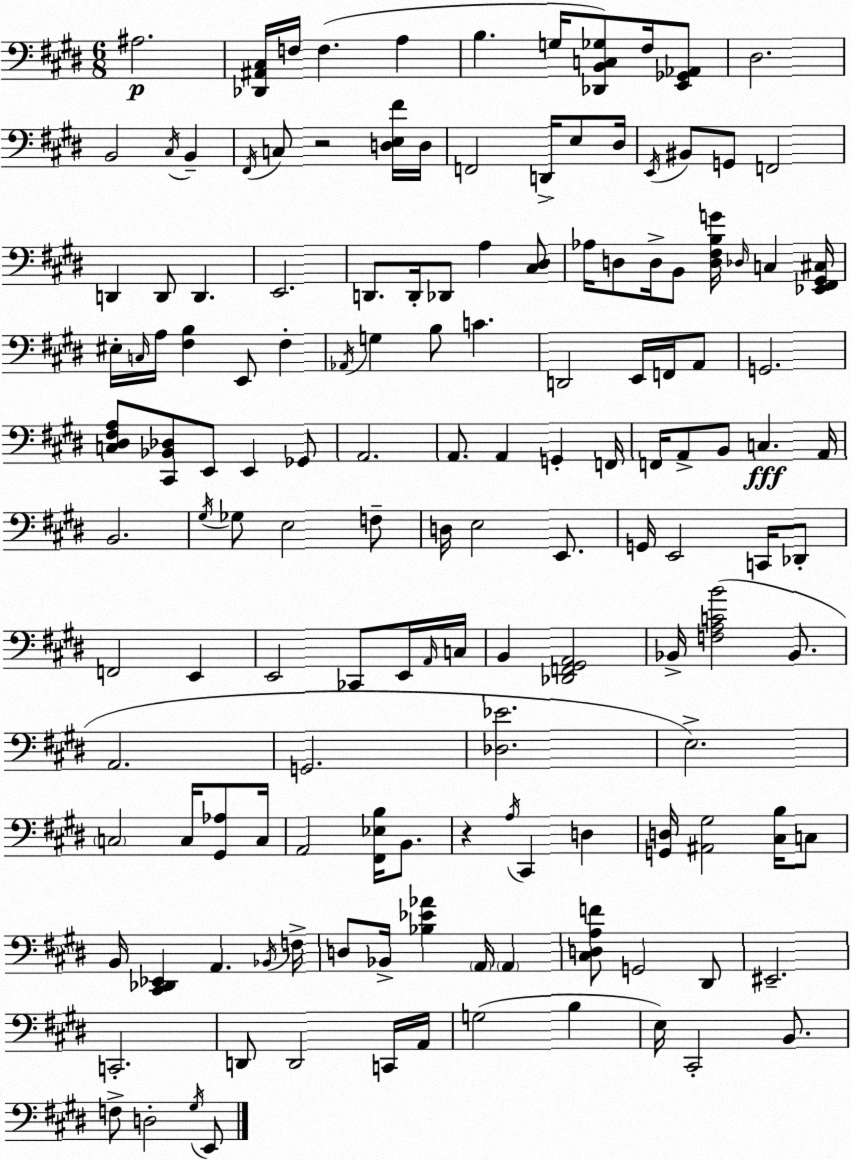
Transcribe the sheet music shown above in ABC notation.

X:1
T:
M:6/8
L:1/8
K:E clef=bass
!p!^A,6 | [_D,,^A,,C,]/2 =F,/2 (=F,3 =A,2 | B,3 =G,/2 [_D,,B,,=C,_G,]) F,/2 [E,,_G,,_A,,] | D,6 |
B,,4 {/C,/2} !tenuto!B,,2 | {/F,,/2} =C, z4 [=D,E,F]/2 =D,/2 | =F,,4 !accent!=D,,/2 E, ^D,/2 | {/E,,/2} ^B,, =G,, =F,,4 |
=D,,2 =D,, =D,,3 | E,,6 | =D,,3/2 .=D,,/2 _D,, A,2 [C,^D,] | _A,/2 =D, !accent!=D,/2 B,, [=D,F,B,=G]/2 {_D,/2} =C,2 [_E,,F,,^G,,^C,]/2 |
.^E,/2 {=C,/2} A,/2 [F,B,]2 =E,, .F,2 | {/_A,,/2} =G,2 B, =C3 | =D,,4 E,,/2 =F,,/2 A,, | =G,,6 |
[=C,D,F,A,] [^C,,_B,,_D,] E,, E,,2 _G,, | A,,6 | A,,3/2 A,,2 .=G,,2 =F,,/2 | =F,,/2 !accent!A,, B,, !fff!=C,3 A,,/2 |
B,,6 | {/G,/2} _G, E,4 !tenuto!=F, | =D,/2 E,4 E,,3/2 | =G,,/2 E,,4 =C,,/2 ._D,, |
=F,,4 E,,2 | E,,4 _C,, E,,/2 {A,,/2} =C,/2 | B,,2 [_D,,=F,,G,,A,,]4 | !accent!_B,,/2 ([=F,A,=C=B]4 _B,,3/2 |
A,,6 | =G,,6 | [_D,_E]6 | !accent!E,6) |
=C,4 =C,/2 [G,,_A,] =C,/2 | A,,4 [F,,_E,B,]/2 B,,3/2 | z2 {/A,/2} C,,2 =D,2 | [=G,,=D,]/2 [^A,,^G,]4 [C,B,]/2 =C, |
B,,/2 [C,,_D,,_E,,]2 A,,3 {/_B,,/2} !accent!=F,/2 | =D, !accent!_B,,/2 [_B,_E_A]2 =A,,/2 =A,,2 | [C,=D,A,=F] =G,,4 ^D,, | !tenuto!^E,,6 |
.=C,,6 | =D,, =D,,4 =C,,/2 A,,/2 | (=G,4 B,2 | E,/2) .C,,4 B,,3/2 |
!accent!=F, .=D,4 {/G,/2} E,, |]